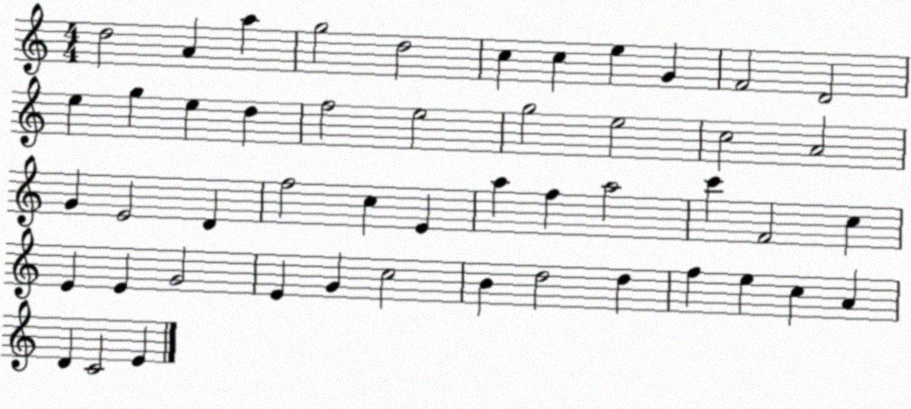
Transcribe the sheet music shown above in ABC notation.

X:1
T:
M:4/4
L:1/8
K:C
d4 A2 a2 | g4 d4 | c2 c2 e2 G2 | F4 D4 |
e2 g2 e2 d2 | f4 e4 | g4 e4 | c4 A4 |
G2 E4 D2 | f4 c2 E2 | a2 f2 a4 | c'2 F4 c2 |
E2 E2 G4 | E2 G2 c4 | B2 d4 d2 | f2 e2 c2 A2 |
D2 C4 E2 |]